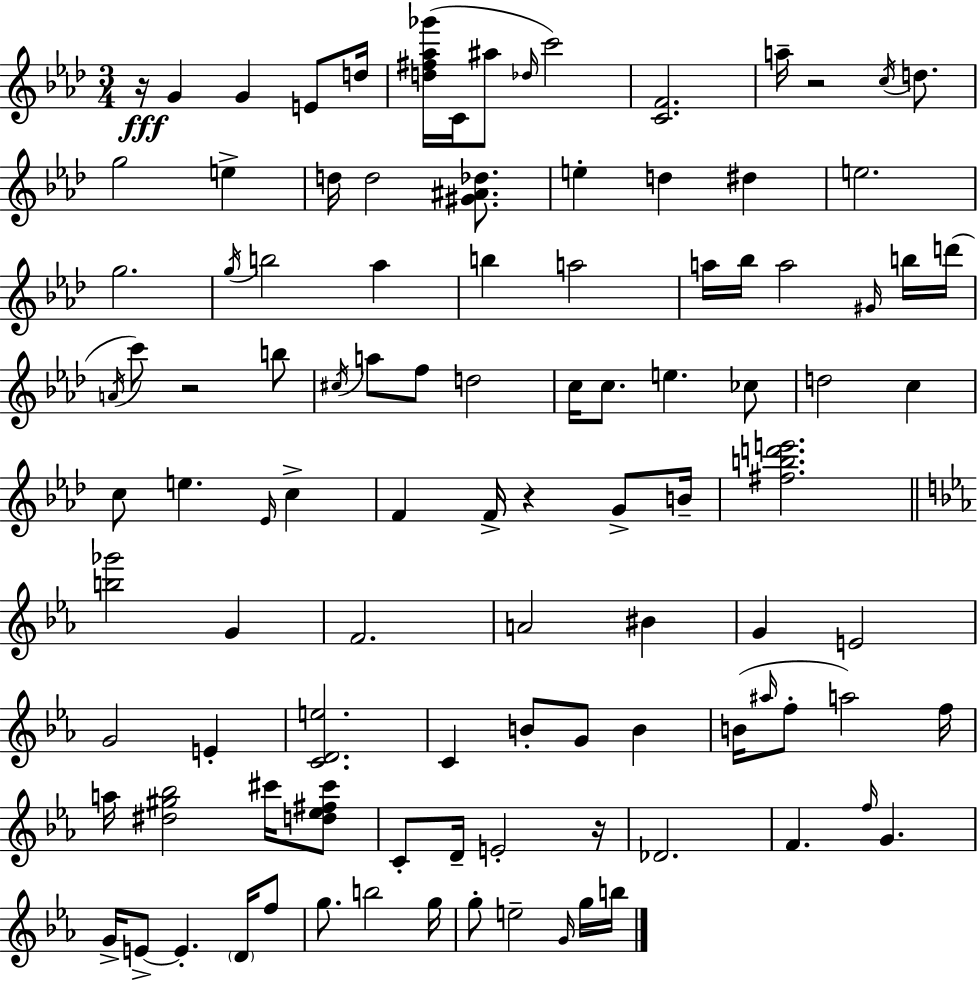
R/s G4/q G4/q E4/e D5/s [D5,F#5,Ab5,Gb6]/s C4/s A#5/e {Db5/s} C6/h [C4,F4]/h. A5/s R/h {C5/s} D5/e. G5/h E5/q D5/s D5/h [G#4,A#4,Db5]/e. E5/q D5/q D#5/q E5/h. G5/h. {G5/s} B5/h Ab5/q B5/q A5/h A5/s Bb5/s A5/h {G#4/s} B5/s D6/s {A4/s} C6/e R/h B5/e {C#5/s} A5/e F5/e D5/h C5/s C5/e. E5/q. Cb5/e D5/h C5/q C5/e E5/q. {Eb4/s} C5/q F4/q F4/s R/q G4/e B4/s [F#5,B5,D6,E6]/h. [B5,Gb6]/h G4/q F4/h. A4/h B#4/q G4/q E4/h G4/h E4/q [C4,D4,E5]/h. C4/q B4/e G4/e B4/q B4/s {A#5/s} F5/e A5/h F5/s A5/s [D#5,G#5,Bb5]/h C#6/s [D5,Eb5,F#5,C#6]/e C4/e D4/s E4/h R/s Db4/h. F4/q. {F5/s} G4/q. G4/s E4/e E4/q. D4/s F5/e G5/e. B5/h G5/s G5/e E5/h {G4/s} G5/s B5/s